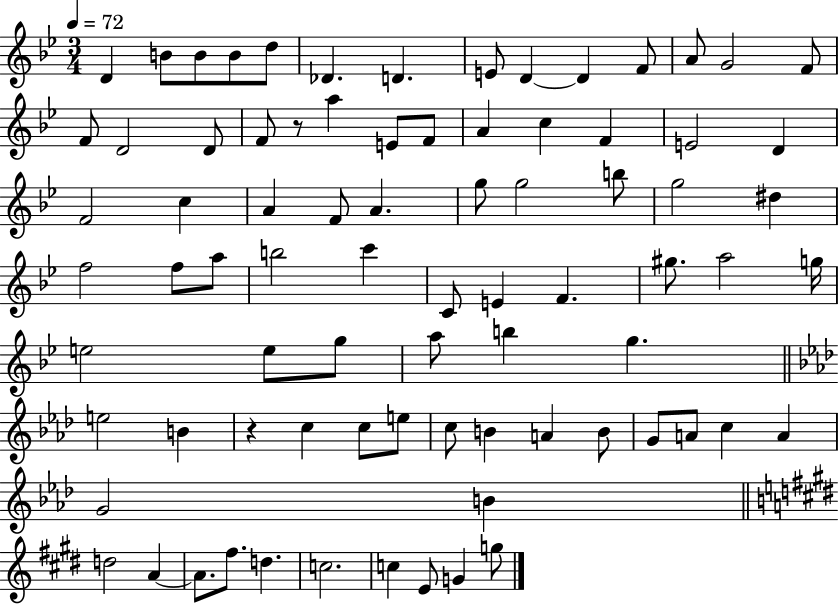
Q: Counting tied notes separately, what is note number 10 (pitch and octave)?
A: D4